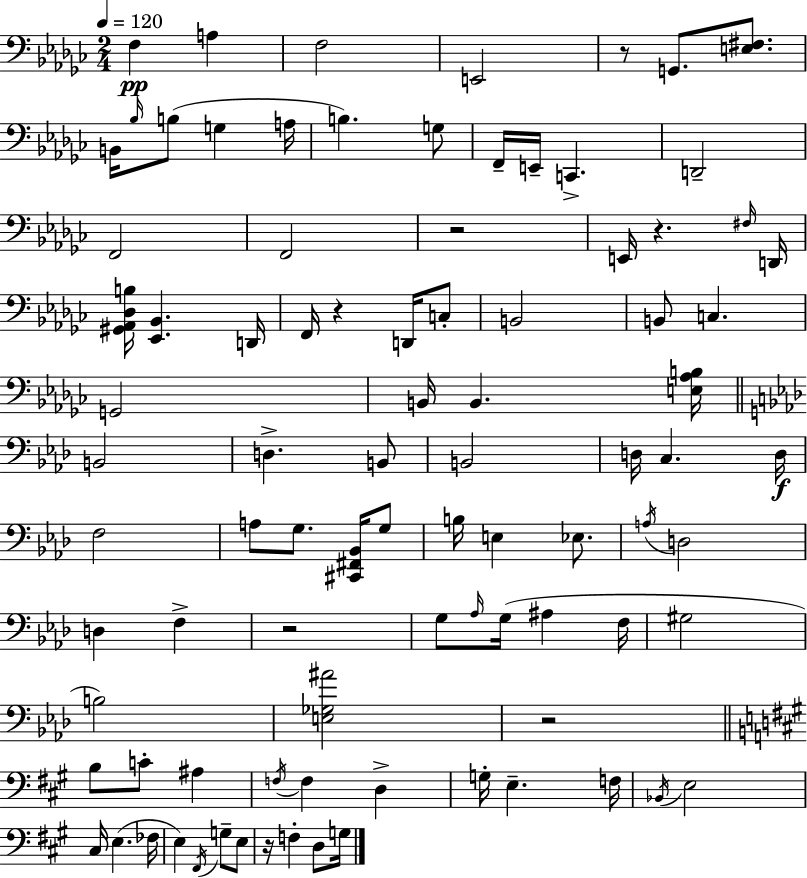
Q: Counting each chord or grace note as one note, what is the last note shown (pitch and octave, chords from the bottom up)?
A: G3